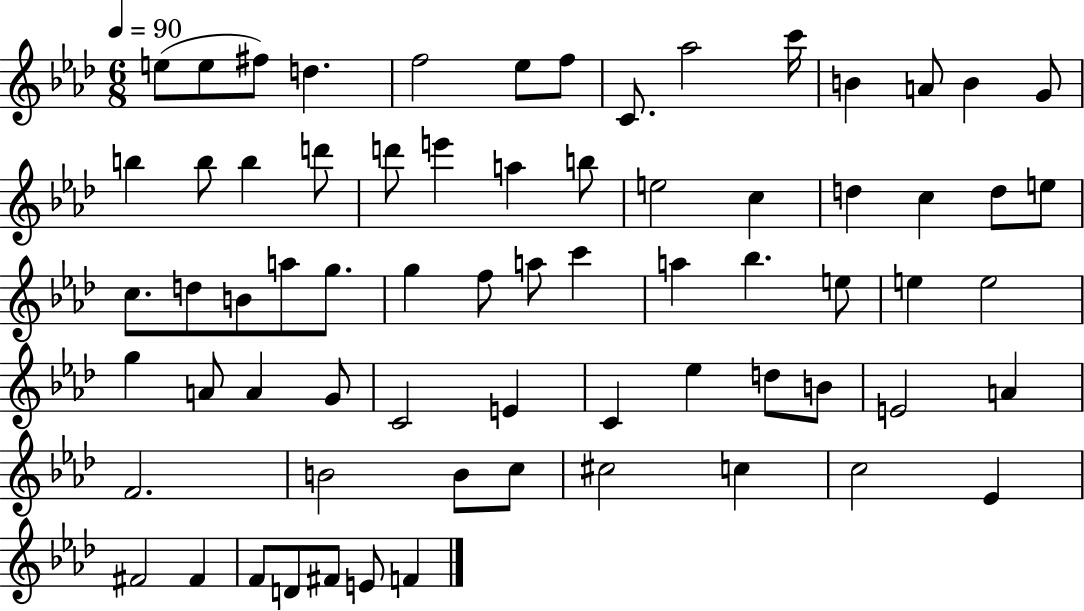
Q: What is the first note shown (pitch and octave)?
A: E5